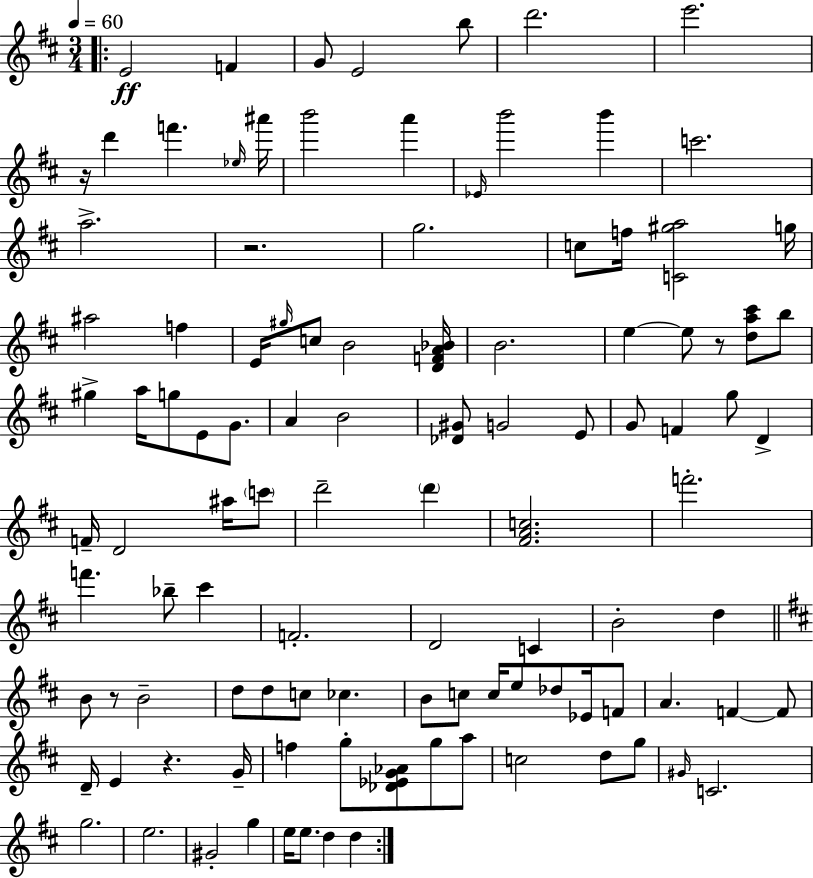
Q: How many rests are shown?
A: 5